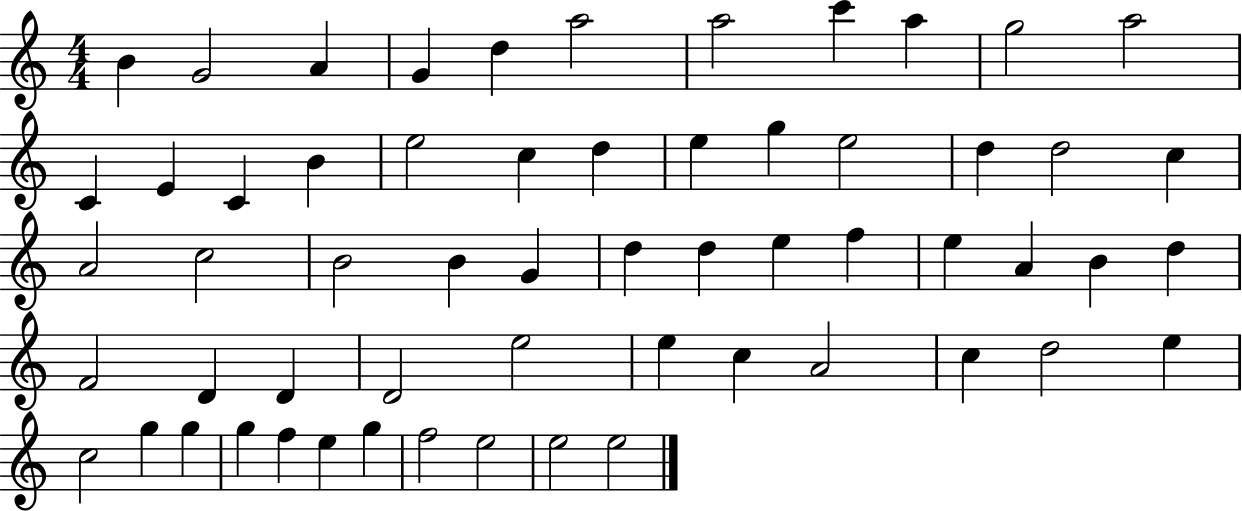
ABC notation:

X:1
T:
M:4/4
L:1/8
K:C
B2 G4 A2 | G2 d2 a4 | a4 c'2 a2 | g4 a4 |
C2 E2 C2 B2 | e4 c2 d2 | e2 g2 e4 | d2 d4 c2 |
A4 c4 | B4 B2 G2 | d2 d2 e2 f2 | e2 A2 B2 d2 |
F4 D2 D2 | D4 e4 | e2 c2 A4 | c2 d4 e2 |
c4 g2 g2 | g2 f2 e2 g2 | f4 e4 | e4 e4 |]